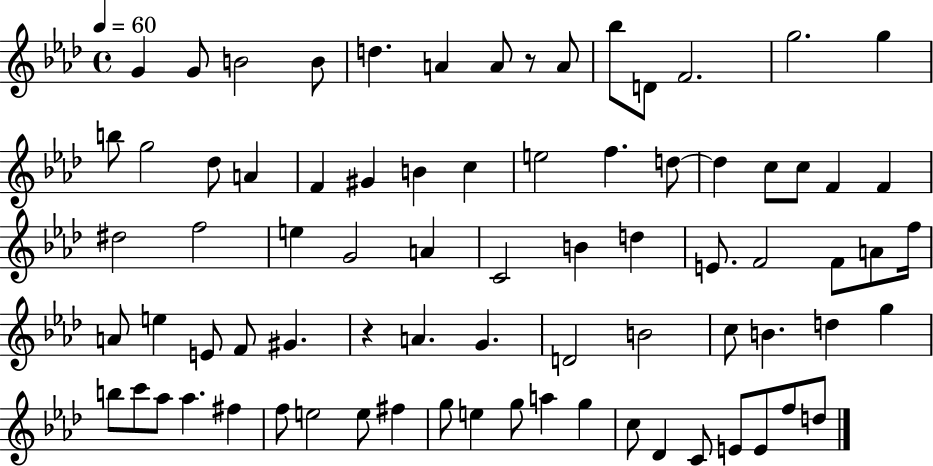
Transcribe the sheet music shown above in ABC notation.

X:1
T:
M:C
L:1/8
Q:1/4=60
K:Ab
G2 G =B4 =B | =d3 =A2 =A z =A | b =D F6 | g6 g2 |
=b g4 d =A2 | F2 ^G2 =B2 c2 | =e4 f3 =d- | =d2 c c F2 F2 |
^d4 f4 | =e2 G4 =A2 | C4 =B2 =d2 | =E3/2 F4 F =A f/2 |
=A =e2 =E F ^G3 | z2 =A3 G3 | =D4 =B4 | c =B3 =d2 g2 |
=b c' a a3 ^f2 | f =e4 =e ^f2 | g =e2 g =a2 g2 | c D2 C =E =E f =d |]